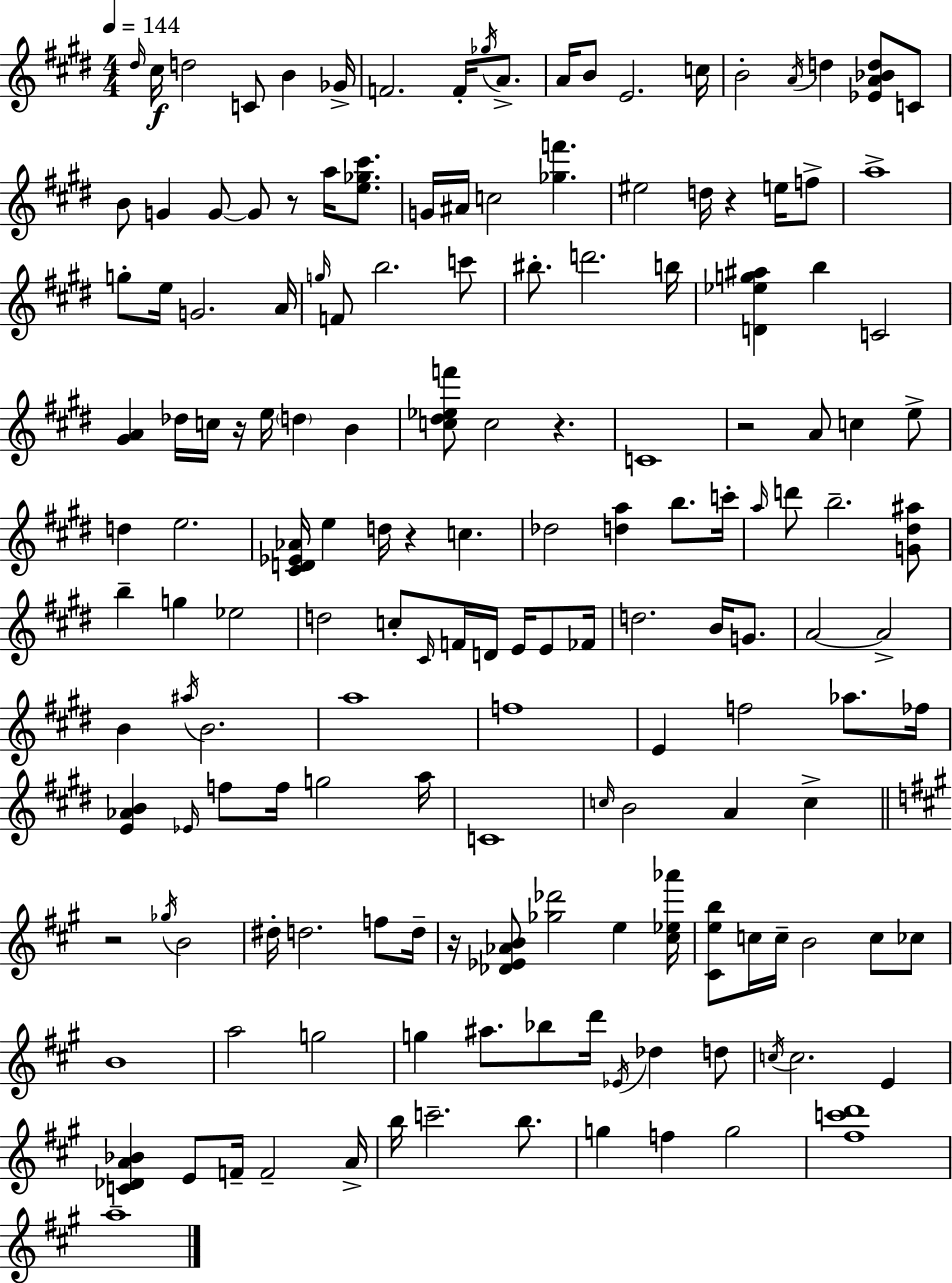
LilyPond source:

{
  \clef treble
  \numericTimeSignature
  \time 4/4
  \key e \major
  \tempo 4 = 144
  \grace { dis''16 }\f cis''16 d''2 c'8 b'4 ges'16-> | f'2. f'16-. \acciaccatura { ges''16 } a'8.-> | a'16 b'8 e'2. c''16 | b'2-. \acciaccatura { a'16 } d''4 <ees' a' bes' d''>8 c'8 | \break b'8 g'4 g'8~ g'8 r8 a''16 <e'' ges'' cis'''>8. | g'16 ais'16 c''2 <ges'' f'''>4. | eis''2 d''16 r4 e''16 f''8-> | a''1-> | \break g''8-. e''16 g'2. a'16 | \grace { g''16 } f'8 b''2. c'''8 | bis''8.-. d'''2. b''16 | <d' ees'' g'' ais''>4 b''4 c'2 | \break <gis' a'>4 des''16 c''16 r16 e''16 \parenthesize d''4 b'4 | <c'' dis'' ees'' f'''>8 c''2 r4. | c'1 | r2 a'8 c''4 e''8-> | \break d''4 e''2. | <cis' d' ees' aes'>16 e''4 d''16 r4 c''4. | des''2 <d'' a''>4 b''8. c'''16-. | \grace { a''16 } d'''8 b''2.-- <g' dis'' ais''>8 | \break b''4-- g''4 ees''2 | d''2 c''8-. \grace { cis'16 } f'16 d'16 e'16 e'8 fes'16 | d''2. b'16 g'8. | a'2~ a'2-> | \break b'4 \acciaccatura { ais''16 } b'2. | a''1 | f''1 | e'4 f''2 aes''8. fes''16 | \break <e' aes' b'>4 \grace { ees'16 } f''8 f''16 g''2 a''16 | c'1 | \grace { c''16 } b'2 a'4 c''4-> | \bar "||" \break \key a \major r2 \acciaccatura { ges''16 } b'2 | dis''16-. d''2. f''8 d''16-- | r16 <des' ees' aes' b'>8 <ges'' des'''>2 e''4 <cis'' ees'' aes'''>16 | <cis' e'' b''>8 c''16 c''16-- b'2 c''8 ces''8 | \break b'1 | a''2 g''2 | g''4 ais''8. bes''8 d'''16 \acciaccatura { ees'16 } des''4 d''8 | \acciaccatura { c''16 } c''2. e'4 | \break <c' des' a' bes'>4 e'8 f'16-- f'2-- a'16-> | b''16 c'''2.-- b''8. | g''4 f''4 g''2 | <fis'' c''' d'''>1 | \break a''1-- | \bar "|."
}